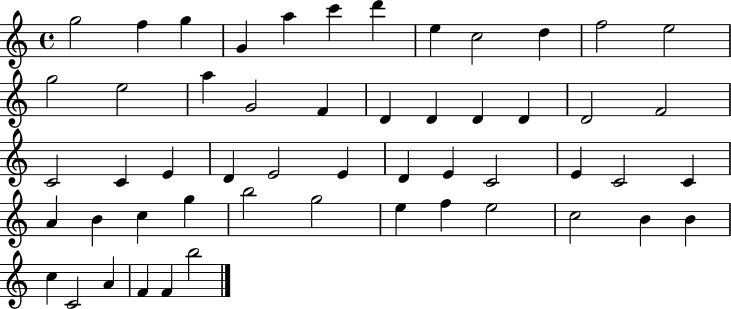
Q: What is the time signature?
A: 4/4